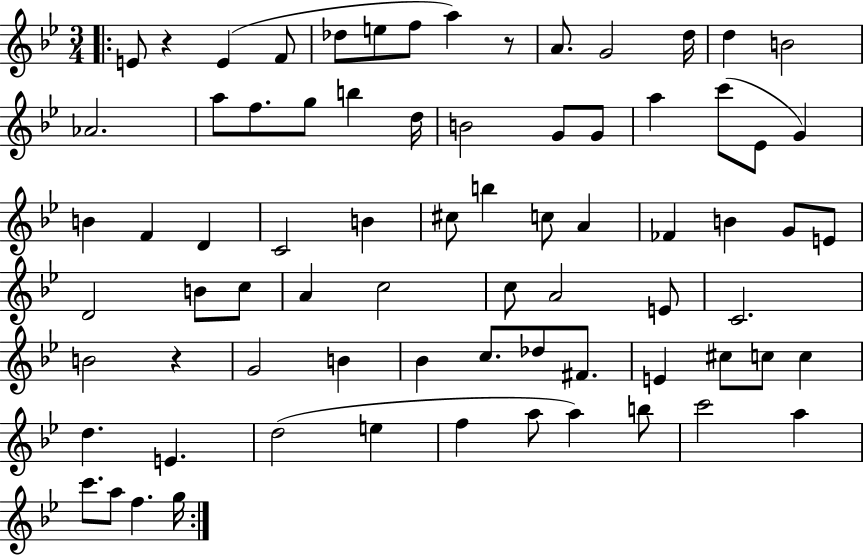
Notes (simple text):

E4/e R/q E4/q F4/e Db5/e E5/e F5/e A5/q R/e A4/e. G4/h D5/s D5/q B4/h Ab4/h. A5/e F5/e. G5/e B5/q D5/s B4/h G4/e G4/e A5/q C6/e Eb4/e G4/q B4/q F4/q D4/q C4/h B4/q C#5/e B5/q C5/e A4/q Fb4/q B4/q G4/e E4/e D4/h B4/e C5/e A4/q C5/h C5/e A4/h E4/e C4/h. B4/h R/q G4/h B4/q Bb4/q C5/e. Db5/e F#4/e. E4/q C#5/e C5/e C5/q D5/q. E4/q. D5/h E5/q F5/q A5/e A5/q B5/e C6/h A5/q C6/e. A5/e F5/q. G5/s